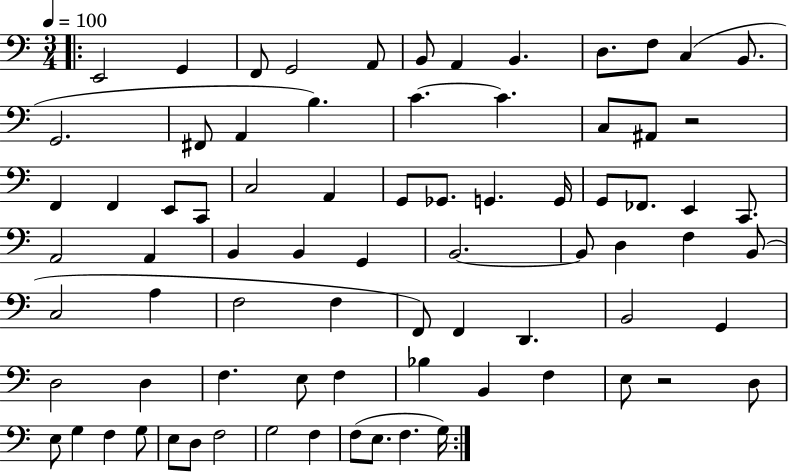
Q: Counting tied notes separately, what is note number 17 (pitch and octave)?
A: C4